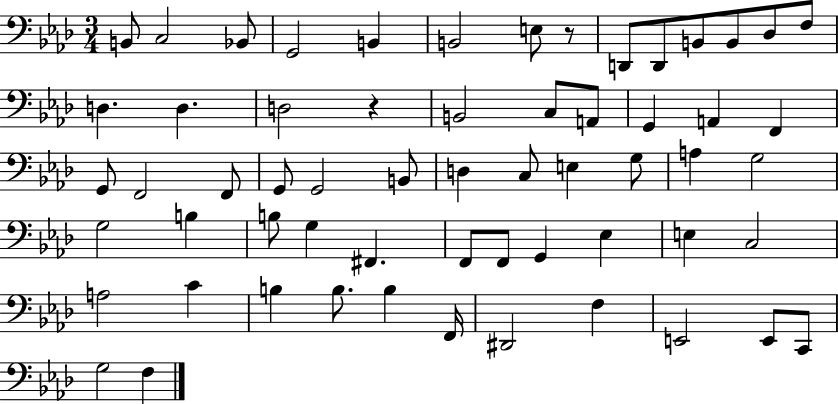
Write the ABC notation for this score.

X:1
T:
M:3/4
L:1/8
K:Ab clef=bass
=B,, C,4 _B,, | G,,4 =B,,2 | =B,,4 =E, z | =D,, =D,, =B,, =B,, _D, F, |
=D,3 =D,3 | =D,4 z2 | =B,,4 C, =A,, | G,,2 =A,,2 F,,2 |
G,, F,,4 F,, | G,, G,,4 =B,, | =D,2 C, =E,2 G, | =A,2 G,4 |
G,4 =B,2 | =B, G,2 ^F,,3 | F,, F,, G,,2 E,2 | =E,2 C,4 |
=A,4 C2 | =B,2 =B,3/2 =B,2 F,,/2 | ^D,,4 F,2 | =E,,4 =E,, C,, |
G,4 F,2 |]